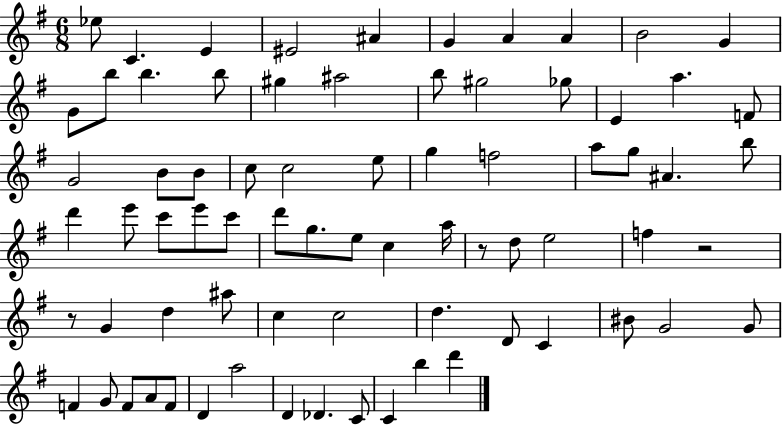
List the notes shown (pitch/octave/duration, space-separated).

Eb5/e C4/q. E4/q E#4/h A#4/q G4/q A4/q A4/q B4/h G4/q G4/e B5/e B5/q. B5/e G#5/q A#5/h B5/e G#5/h Gb5/e E4/q A5/q. F4/e G4/h B4/e B4/e C5/e C5/h E5/e G5/q F5/h A5/e G5/e A#4/q. B5/e D6/q E6/e C6/e E6/e C6/e D6/e G5/e. E5/e C5/q A5/s R/e D5/e E5/h F5/q R/h R/e G4/q D5/q A#5/e C5/q C5/h D5/q. D4/e C4/q B#4/e G4/h G4/e F4/q G4/e F4/e A4/e F4/e D4/q A5/h D4/q Db4/q. C4/e C4/q B5/q D6/q